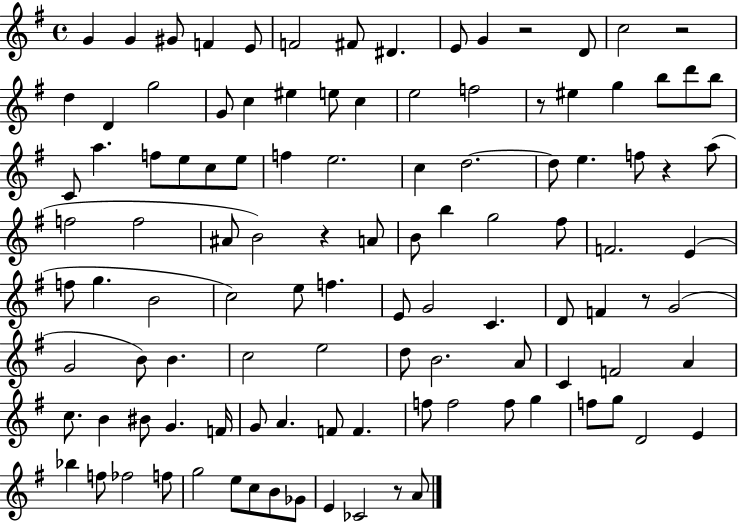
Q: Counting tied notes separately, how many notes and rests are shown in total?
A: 111